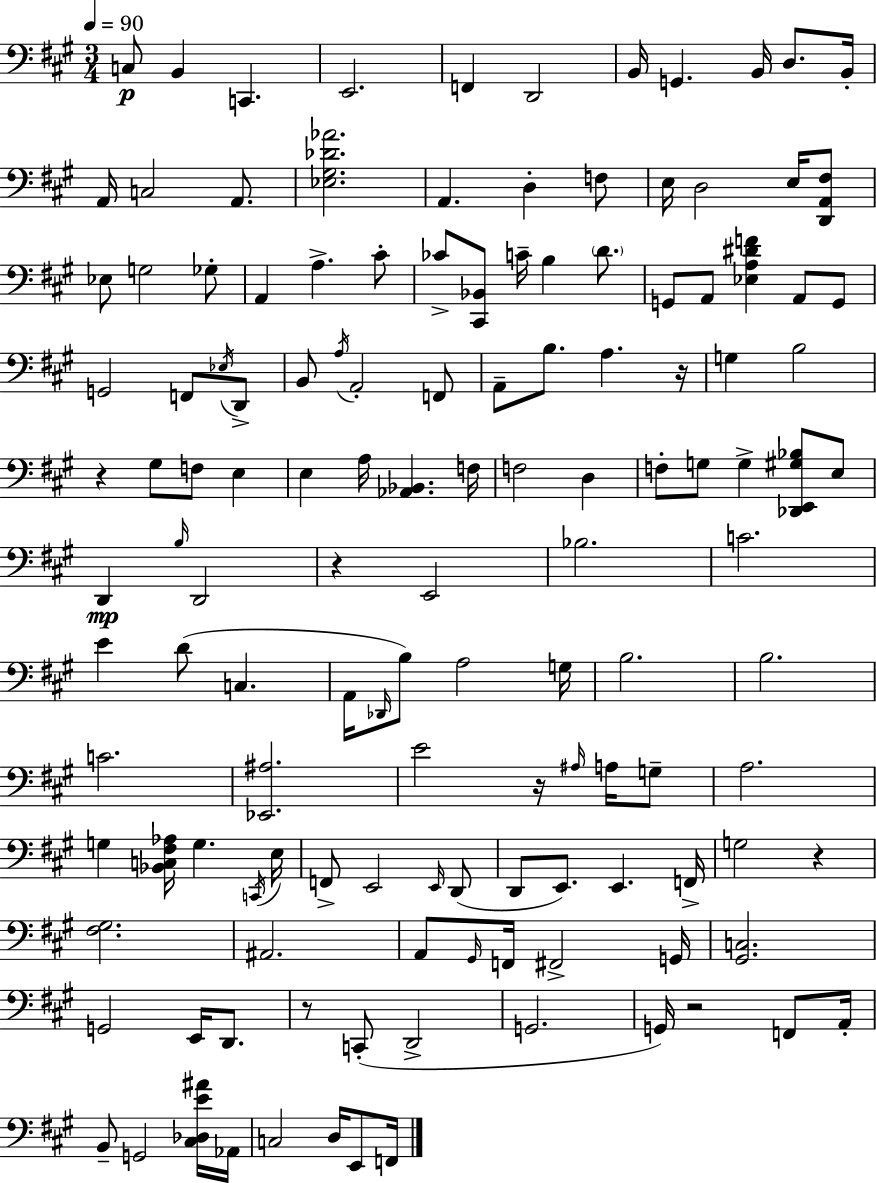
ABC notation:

X:1
T:
M:3/4
L:1/8
Q:1/4=90
K:A clef=bass
!p!=C, B,,2 =C,,3 | E,,6 | =F,,2 D,,4 | B,,/2 =G,,3 B,,/2 D,3/2 .B,,/2 |
A,,/2 =C,4 A,,3/2 | [_E,G,_D_A]6 | A,,3 .D,2 =F, | E,/2 D,4 E,/2 [D,,A,,F,] |
_E, =G,4 ._G, | A,,2 !accent!A,3 .C | !accent!_C [^C,,_B,,] !tenuto!=C/2 =B,2 D3/2 | =G,, A,, [_E,A,^D=F]2 A,, =G,, |
=G,,4 =F,, {/_E,/2} !accent!D,, | B,, {/A,/2} .A,,4 =F,, | !tenuto!A,, B,3/2 A,3 z/2 | =G,2 B,4 |
z2 G, =F, E,2 | E,2 A,/2 [_A,,_B,,]3 =F,/2 | =F,4 D,2 | .=F, =G, !accent!=G,2 [_D,,E,,^G,_B,] E, |
!mp!D,,2 {B,/2} D,,4 | z2 E,,4 | _B,6 | =C6 |
E2 (D =C,3 | A,,/2 {_D,,/2} B,) A,4 =G,/2 | B,6 | B,6 |
=C6 | [_E,,^A,]6 | E4 z/2 {^A,/2} =A,/2 !tenuto!=G, | A,6 |
=G,2 [_B,,=C,F,_A,]/2 =G,3 {/=C,,/2} E,/2 | !accent!=F,, E,,4 {E,,/2} (D,, | D,, E,,3/2) E,,3 !accent!=F,,/2 | =G,4 z2 |
[F,G,]6 | ^A,,6 | A,, {G,,/2} =F,,/2 !accent!^F,,4 =G,,/2 | [G,,=C,]6 |
=G,,4 E,,/2 D,,3/2 | z (.=C,, !accent!D,,4 | =G,,6 | =G,,/2) z4 =F,, .A,,/2 |
!tenuto!B,, =G,,4 [C,_D,E^A]/2 _A,,/2 | =C,4 D,/2 E,, =F,,/2 |]